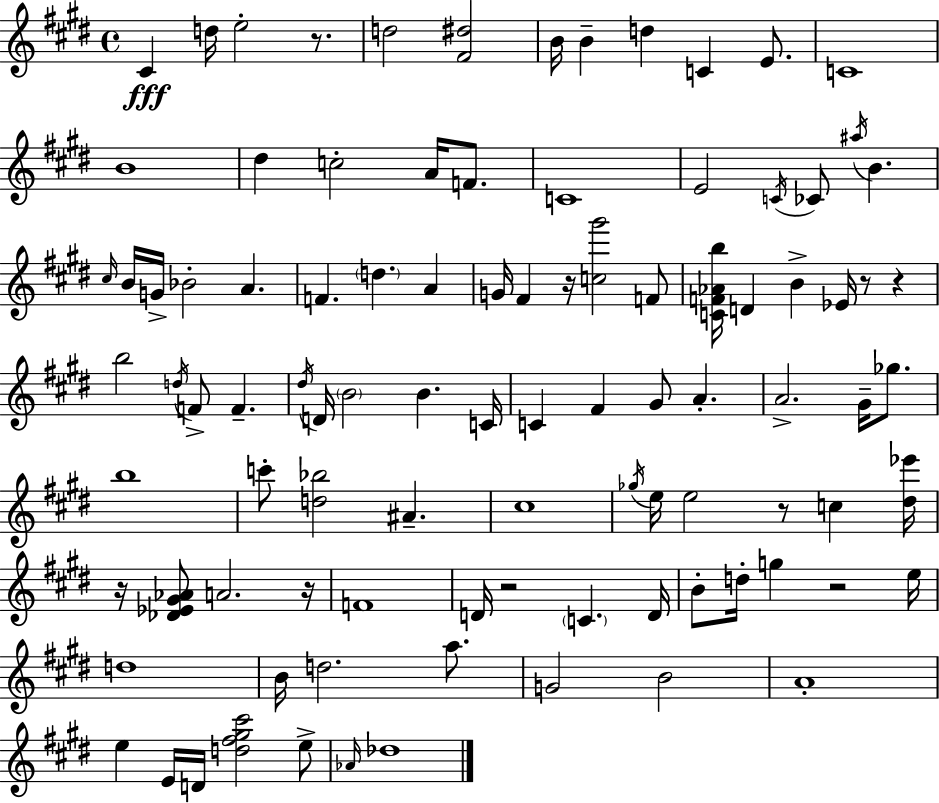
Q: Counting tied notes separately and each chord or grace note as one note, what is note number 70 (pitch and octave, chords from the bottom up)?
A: D4